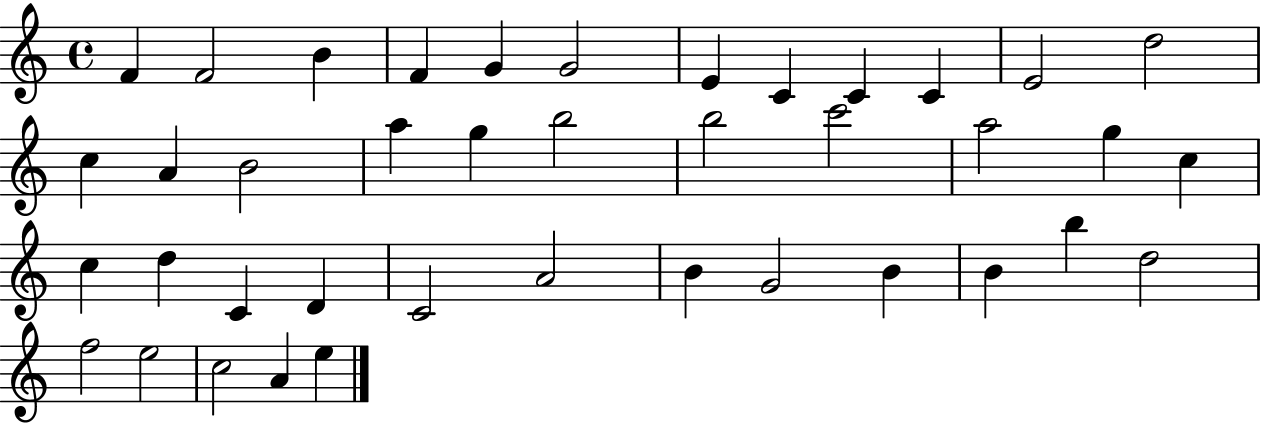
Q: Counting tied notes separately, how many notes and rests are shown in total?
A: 40